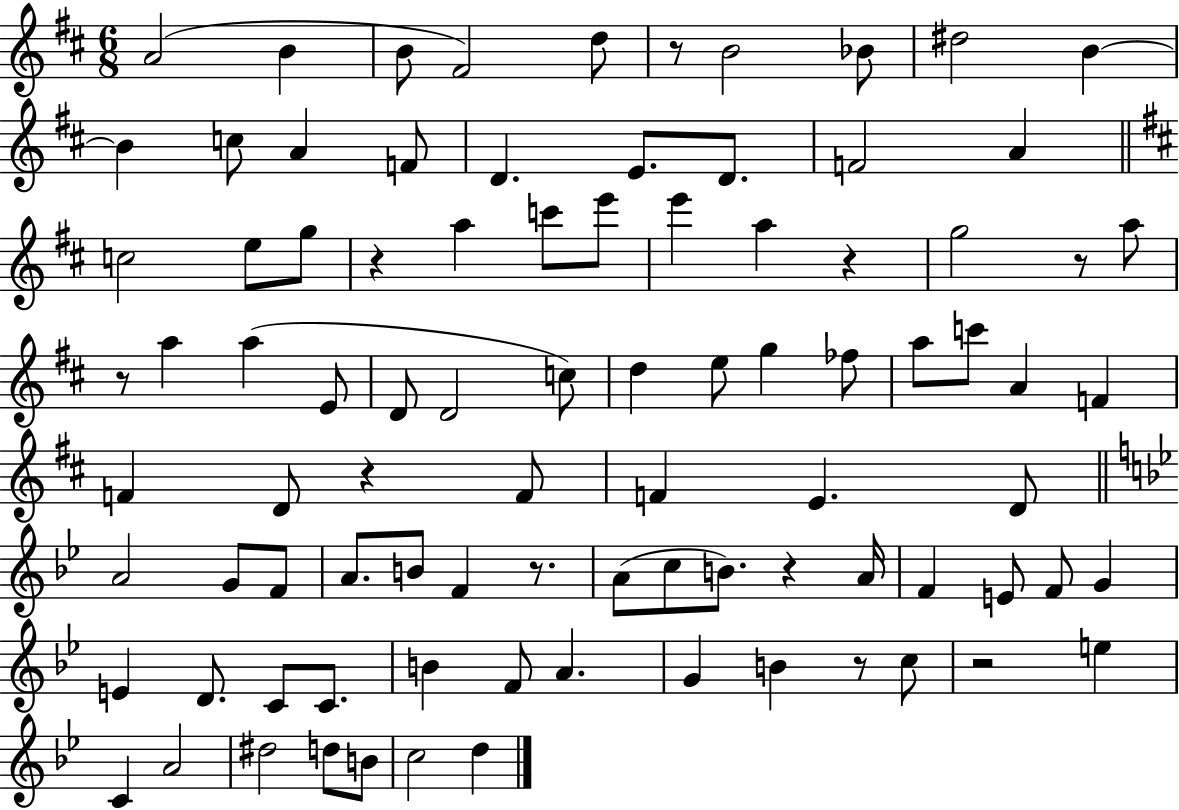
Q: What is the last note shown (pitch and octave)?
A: D5